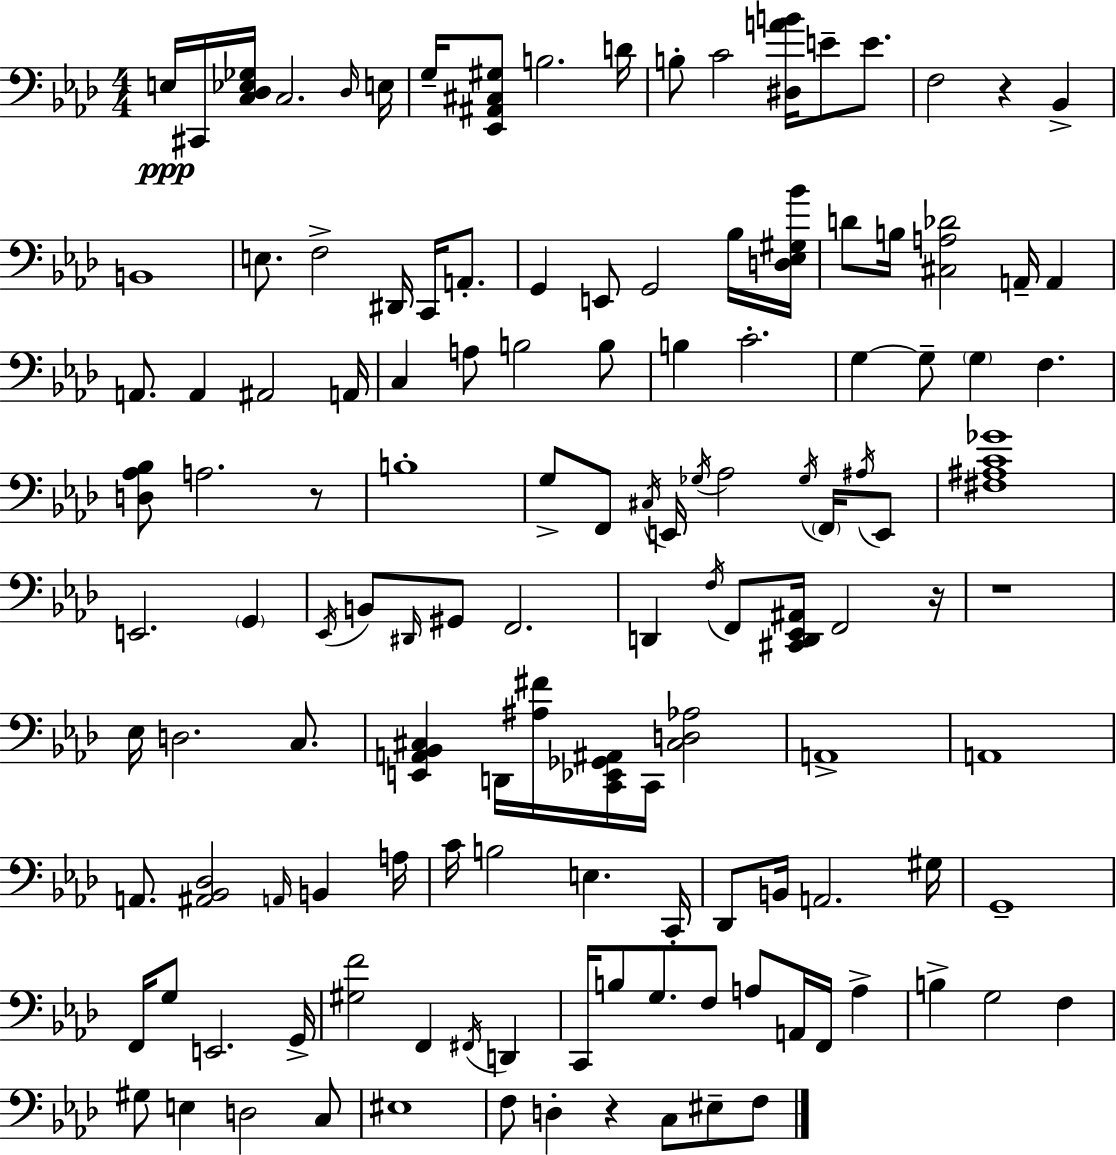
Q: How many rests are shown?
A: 5